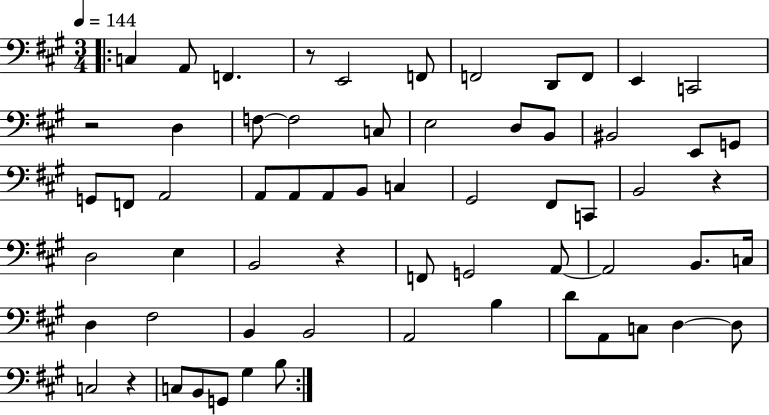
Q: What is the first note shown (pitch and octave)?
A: C3